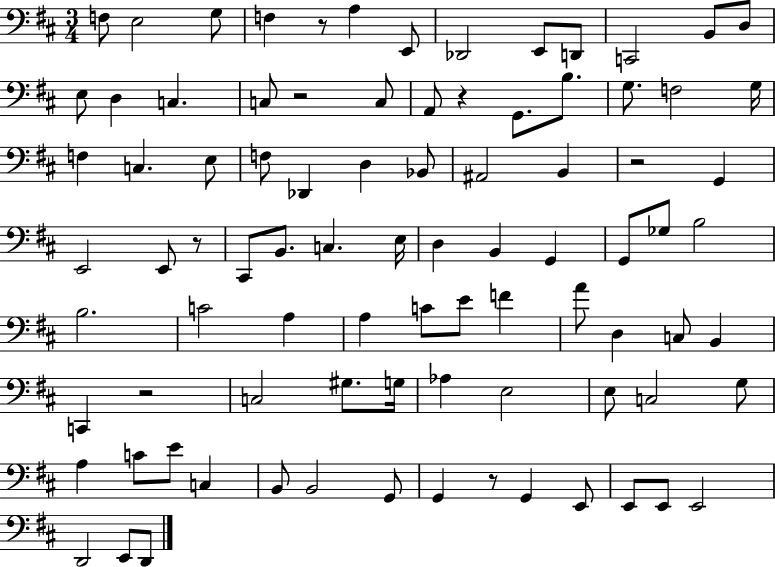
{
  \clef bass
  \numericTimeSignature
  \time 3/4
  \key d \major
  f8 e2 g8 | f4 r8 a4 e,8 | des,2 e,8 d,8 | c,2 b,8 d8 | \break e8 d4 c4. | c8 r2 c8 | a,8 r4 g,8. b8. | g8. f2 g16 | \break f4 c4. e8 | f8 des,4 d4 bes,8 | ais,2 b,4 | r2 g,4 | \break e,2 e,8 r8 | cis,8 b,8. c4. e16 | d4 b,4 g,4 | g,8 ges8 b2 | \break b2. | c'2 a4 | a4 c'8 e'8 f'4 | a'8 d4 c8 b,4 | \break c,4 r2 | c2 gis8. g16 | aes4 e2 | e8 c2 g8 | \break a4 c'8 e'8 c4 | b,8 b,2 g,8 | g,4 r8 g,4 e,8 | e,8 e,8 e,2 | \break d,2 e,8 d,8 | \bar "|."
}